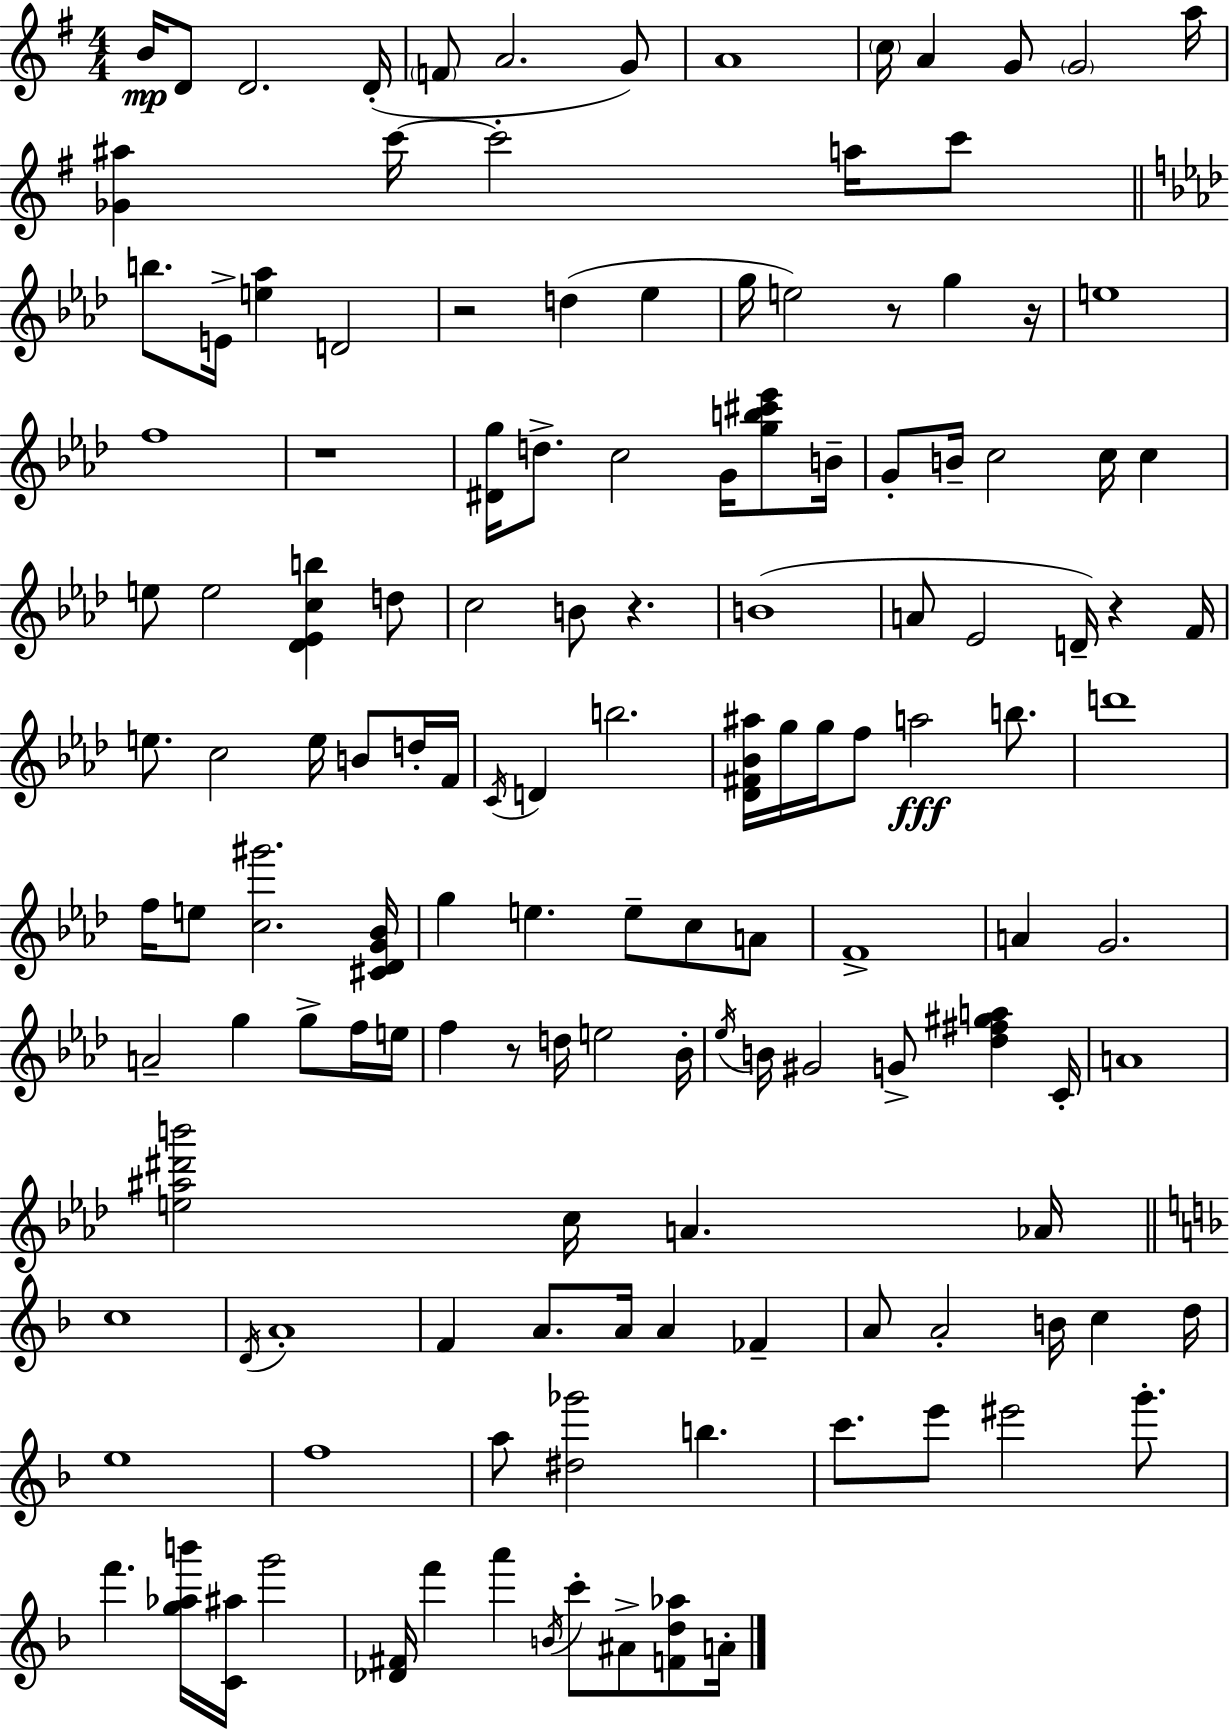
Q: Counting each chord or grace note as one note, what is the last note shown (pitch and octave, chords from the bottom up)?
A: A4